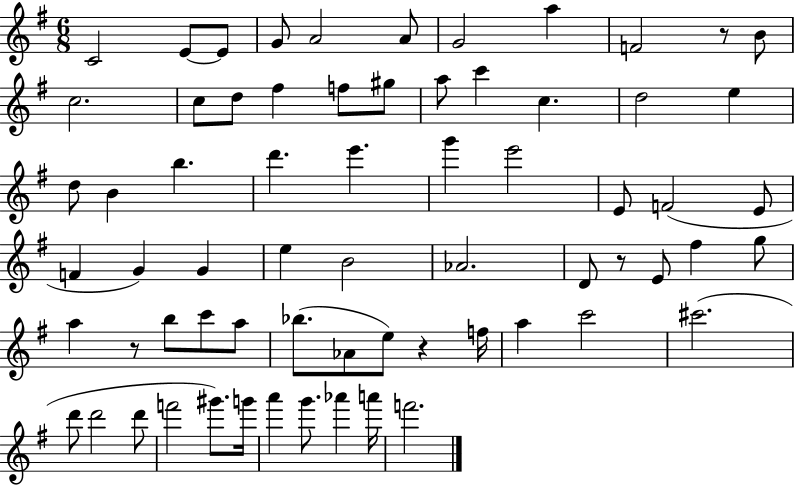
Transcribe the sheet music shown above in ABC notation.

X:1
T:
M:6/8
L:1/8
K:G
C4 E- E | G A4 A | G4 a2 | =F4 z B |
c6 | c d f2 =f ^g | a c'2 c3 | d4 e2 |
d B2 b3 | d'3 e'3 | g'2 e'4 | E (=F4 E |
=F2 G2) G2 | e2 B4 | _A6 | D z E f2 g |
a2 z b c' a | (_b3/2 _A e) z2 =f/2 | a2 c'4 | (^c'6 |
d' d'4 d' | =f'4 ^g'3/2) =g'/2 | a'2 g'3/2 _a'2 =a'/2 | =f'6 |]